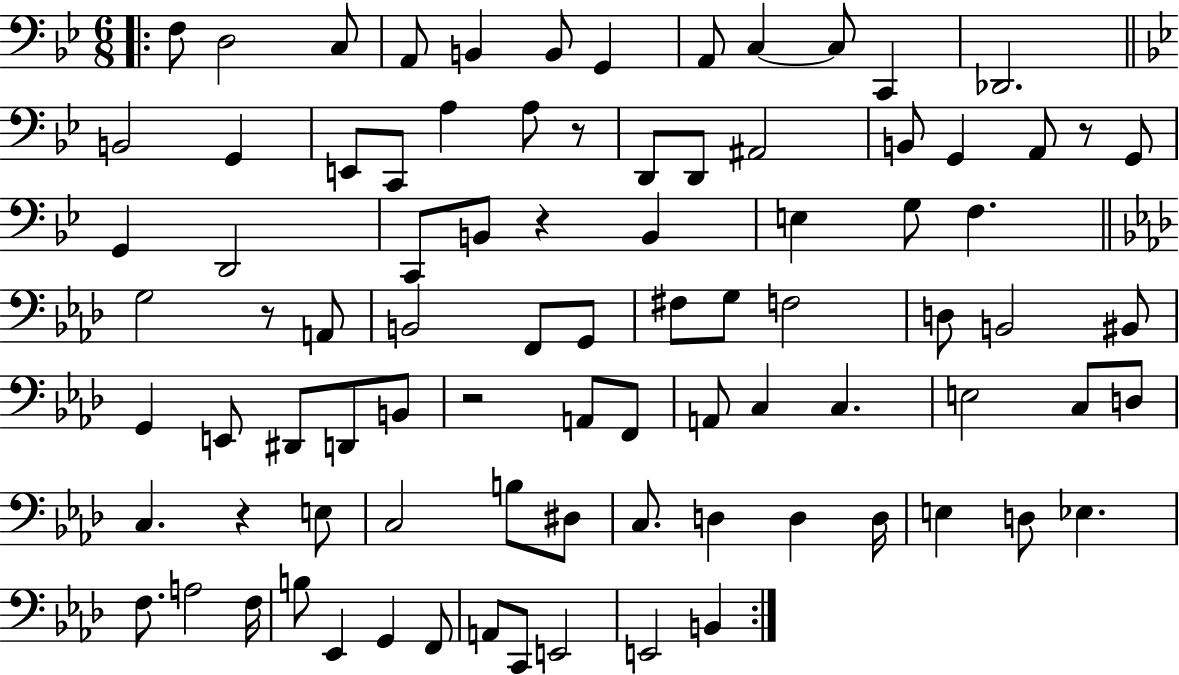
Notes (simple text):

F3/e D3/h C3/e A2/e B2/q B2/e G2/q A2/e C3/q C3/e C2/q Db2/h. B2/h G2/q E2/e C2/e A3/q A3/e R/e D2/e D2/e A#2/h B2/e G2/q A2/e R/e G2/e G2/q D2/h C2/e B2/e R/q B2/q E3/q G3/e F3/q. G3/h R/e A2/e B2/h F2/e G2/e F#3/e G3/e F3/h D3/e B2/h B#2/e G2/q E2/e D#2/e D2/e B2/e R/h A2/e F2/e A2/e C3/q C3/q. E3/h C3/e D3/e C3/q. R/q E3/e C3/h B3/e D#3/e C3/e. D3/q D3/q D3/s E3/q D3/e Eb3/q. F3/e. A3/h F3/s B3/e Eb2/q G2/q F2/e A2/e C2/e E2/h E2/h B2/q